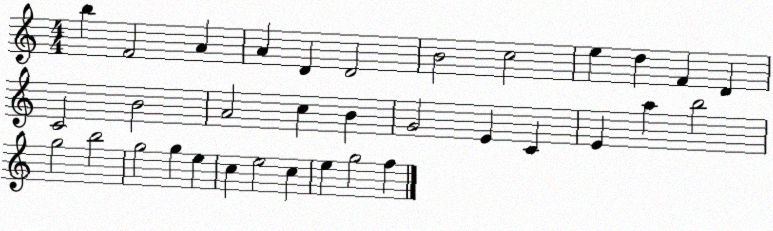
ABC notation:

X:1
T:
M:4/4
L:1/8
K:C
b2 F4 A2 | A2 D2 D4 | B4 c4 | e2 d2 F2 D2 |
C4 B4 | A4 c2 B2 | G4 E2 C2 | E2 a2 b4 |
g4 b4 | g4 g2 e2 | c2 e4 c2 | e2 g4 f2 |]